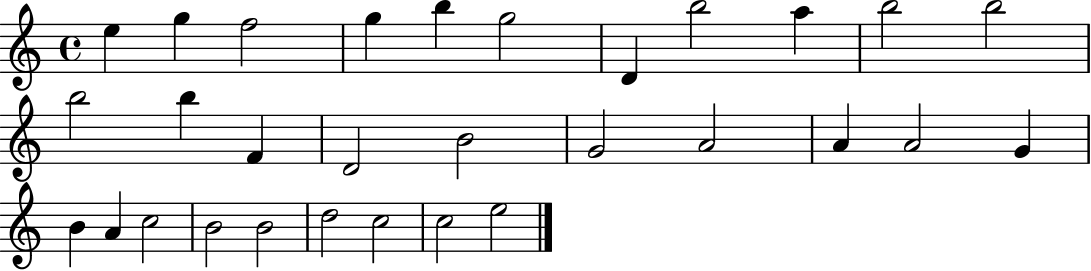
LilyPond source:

{
  \clef treble
  \time 4/4
  \defaultTimeSignature
  \key c \major
  e''4 g''4 f''2 | g''4 b''4 g''2 | d'4 b''2 a''4 | b''2 b''2 | \break b''2 b''4 f'4 | d'2 b'2 | g'2 a'2 | a'4 a'2 g'4 | \break b'4 a'4 c''2 | b'2 b'2 | d''2 c''2 | c''2 e''2 | \break \bar "|."
}